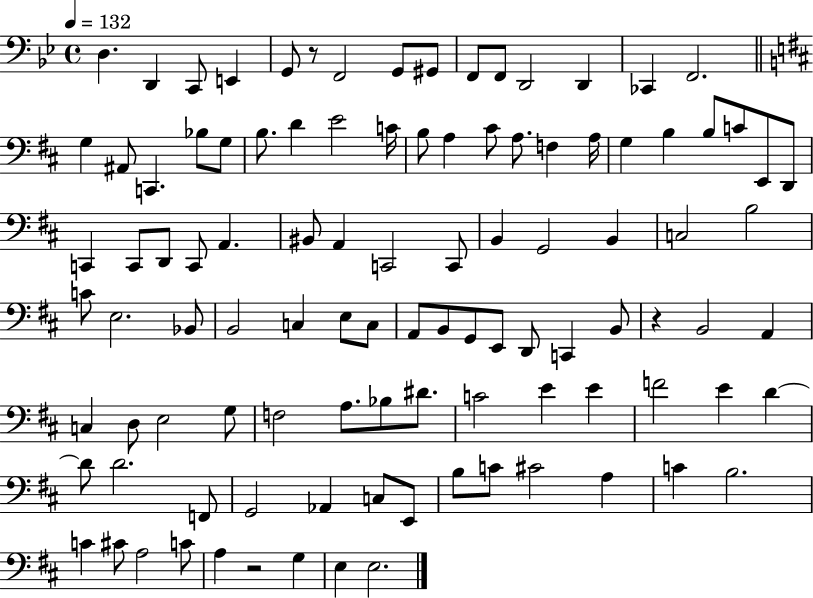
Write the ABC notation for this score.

X:1
T:
M:C
L:1/8
Q:1/4=132
K:Bb clef=bass
D,3 D,,2 C,, =E,,2 | G,, z F,,4 G,, ^G,, | F,, F,, D,,4 D,,2 | _C,,2 F,,6 ||
K:D clef=bass
G,2 ^A,, =C,,3 _B, G, | B,3/2 D2 E4 =C/2 | B, A,2 C A,3/2 =F,2 A,/2 | G,2 B,2 B, =C E,, D,, |
=C,,2 =C,, D,, =C,, A,,3 | ^B,, A,,2 =C,,4 =C,, | B,,2 G,,4 B,,2 | =C,4 B,4 |
=C E,6 _B,, | B,,4 =C,2 E, =C, | A,, B,, G,, E,, D,, =C,,2 B,, | z2 B,,4 A,,2 |
=C,2 D, E,4 G, | =F,4 A,3/2 _B, ^D3/2 | =C4 E2 E2 | =F4 E2 D2- |
D D6 =F,, | G,,4 _A,,2 =C, E,, | B, =C ^C4 A,2 | =C2 B,6 |
=C2 ^C A,4 =C | A,2 z4 G,2 | E,2 E,6 |]